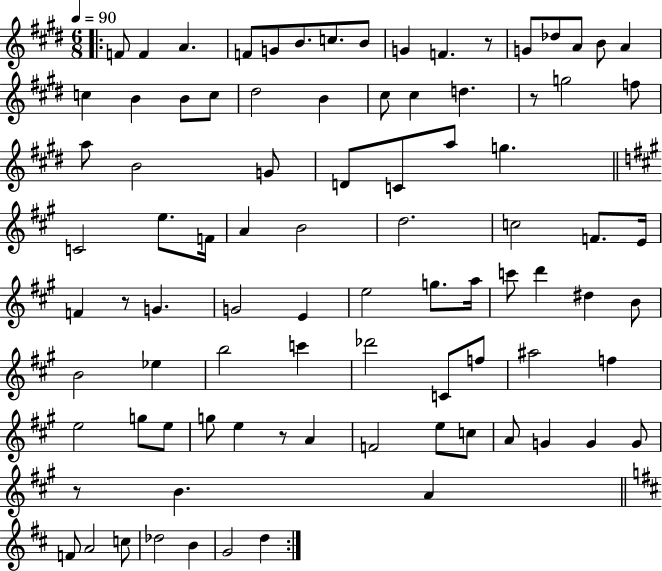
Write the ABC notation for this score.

X:1
T:
M:6/8
L:1/8
Q:1/4=90
K:E
|: =F =F2 A3 | =F =G B3/2 =c3/2 B | =G2 =F3 z | =G _d A B A2 |
=c2 B2 B =c | d4 B2 | c c2 =d3 | z =g4 =f |
a B4 =G | =D =C a =g3 ||
K:A
=C4 e3/2 =F/2 | A2 B4 | d6 | =c4 =F3/2 E/2 |
=F2 z =G3 | =G4 E2 | e4 =g3/2 a/2 | =c' d'2 ^d2 B |
B4 _e2 | b4 =c'2 | _d'4 =C =f | ^a4 =f2 |
e4 =g e | =g e2 z A2 | =F4 e =c | A =G2 =G2 =G |
z B3 A2 ||
K:D
=F A4 =c | _d4 B2 | G4 d2 :|